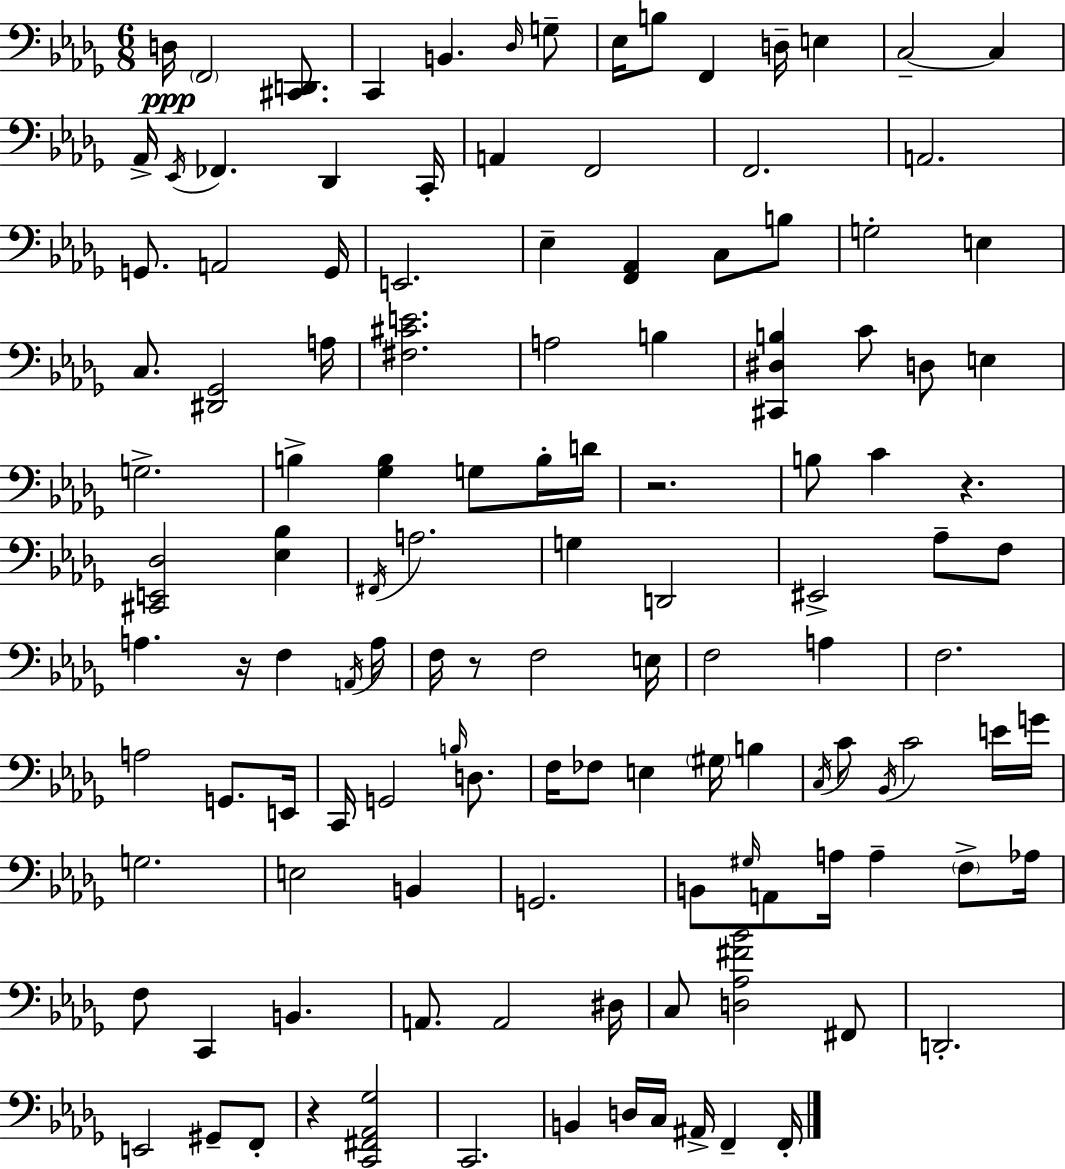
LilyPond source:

{
  \clef bass
  \numericTimeSignature
  \time 6/8
  \key bes \minor
  d16\ppp \parenthesize f,2 <cis, d,>8. | c,4 b,4. \grace { des16 } g8-- | ees16 b8 f,4 d16-- e4 | c2--~ c4 | \break aes,16-> \acciaccatura { ees,16 } fes,4. des,4 c,16-. | a,4 f,2 | f,2. | a,2. | \break g,8. a,2 g,16 | e,2. | ees4-- <f, aes,>4 c8 b8 | g2-. e4 | \break c8. <dis, ges,>2 a16 | <fis cis' e'>2. | a2 b4 | <cis, dis b>4 c'8 d8 e4 | \break g2.-> | b4-> <ges b>4 g8 b16-. d'16 | r2. | b8 c'4 r4. | \break <cis, e, des>2 <ees bes>4 | \acciaccatura { fis,16 } a2. | g4 d,2 | eis,2-> aes8-- f8 | \break a4. r16 f4 \acciaccatura { a,16 } a16 | f16 r8 f2 e16 | f2 a4 | f2. | \break a2 g,8. e,16 | c,16 g,2 \grace { b16 } d8. | f16 fes8 e4 \parenthesize gis16 b4 | \acciaccatura { c16 } c'8 \acciaccatura { bes,16 } c'2 e'16 g'16 | \break g2. | e2 b,4 | g,2. | b,8 \grace { gis16 } a,8 a16 a4-- \parenthesize f8-> aes16 | \break f8 c,4 b,4. | a,8. a,2 dis16 | c8 <d aes fis' bes'>2 fis,8 | d,2.-. | \break e,2 gis,8-- f,8-. | r4 <c, fis, aes, ges>2 | c,2. | b,4 d16 c16 ais,16-> f,4-- f,16-. | \break \bar "|."
}